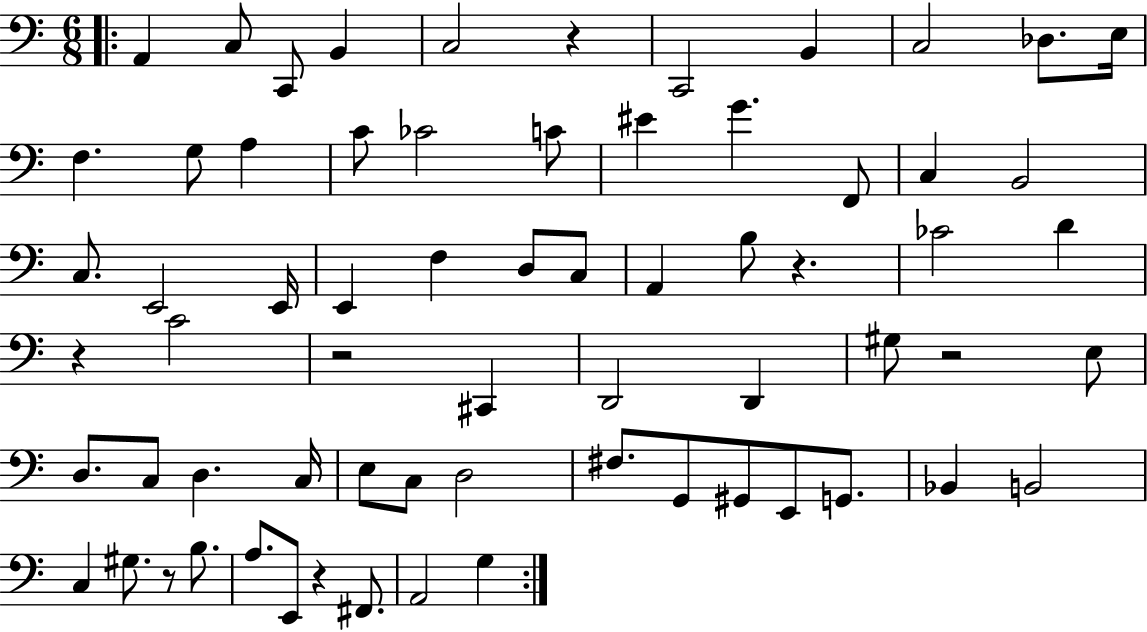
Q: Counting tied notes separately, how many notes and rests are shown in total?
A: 67